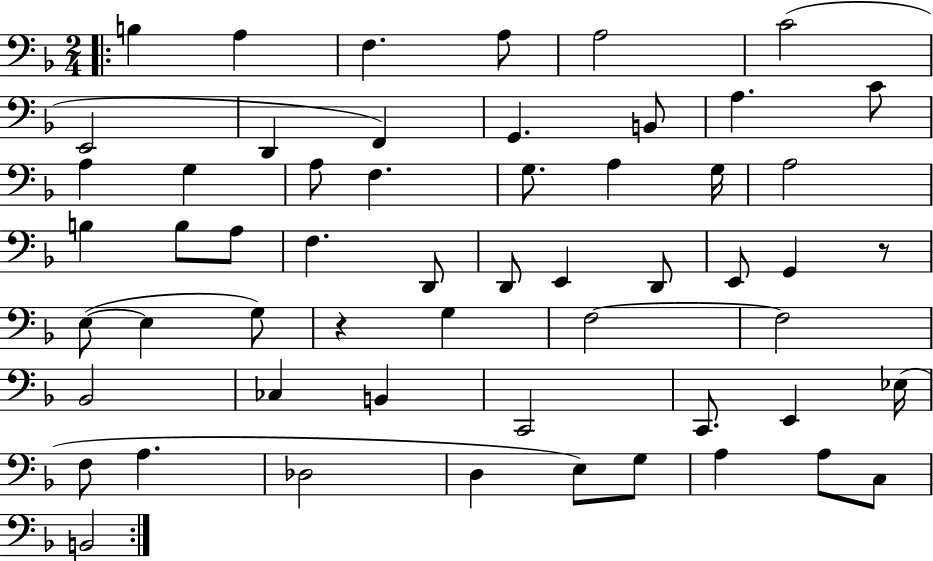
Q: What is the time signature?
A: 2/4